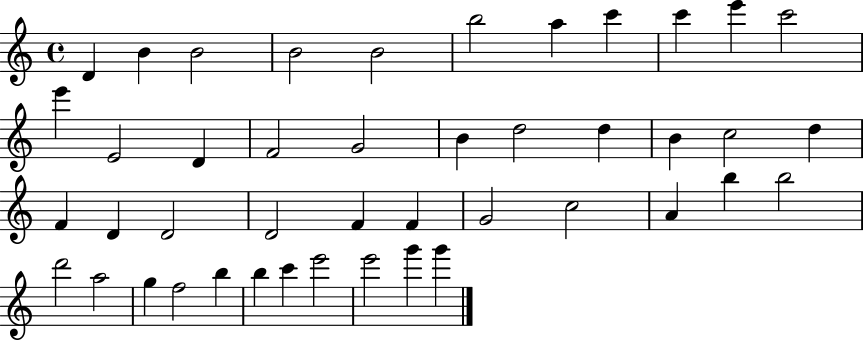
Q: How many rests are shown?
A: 0